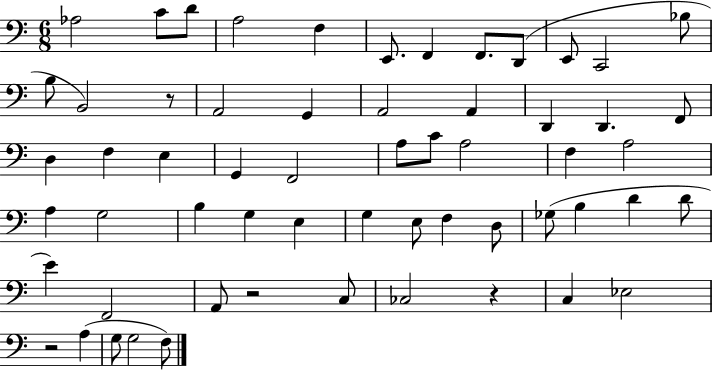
X:1
T:
M:6/8
L:1/8
K:C clef=bass
_A,4 C D | A,4 F,2 | E,,3/2 F,,2 F,,3/2 (D,, | E,, C,,4 _B, |
B, B,,4) z | A,,4 G,,2 | A,,4 A,,2 | D,,2 D,,3 F,, |
D,2 F,2 E,2 | G,,2 F,,4 | A, C A,4 | F,2 A,4 |
A,2 G,4 | B,2 G,2 E,2 | G,2 E, F,2 D, | (_G, B,2 D2 D |
E2) F,,4 | A,, z4 C, | _C,4 z2 | C,2 _E,4 |
z4 (A,2 | G, G,4 F,) |]